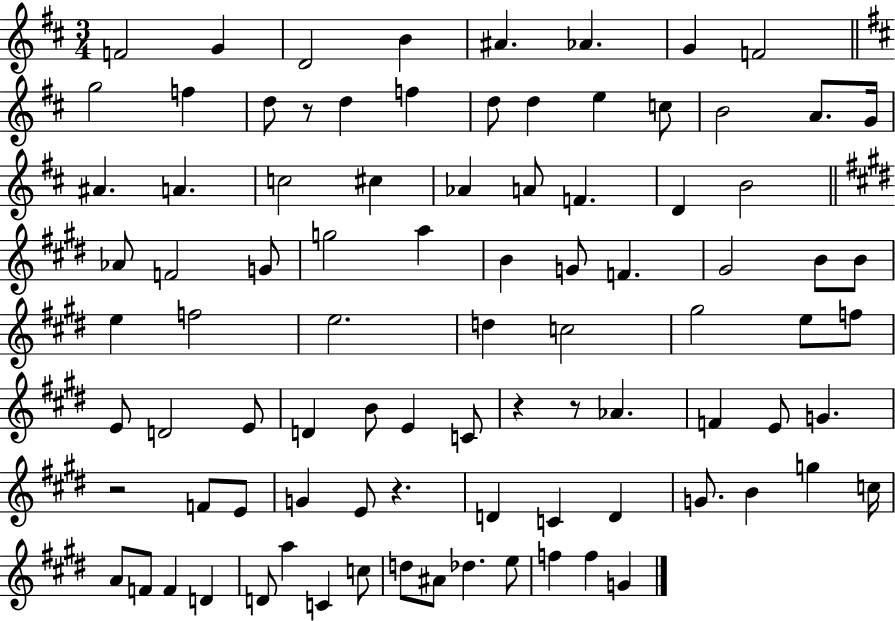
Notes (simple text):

F4/h G4/q D4/h B4/q A#4/q. Ab4/q. G4/q F4/h G5/h F5/q D5/e R/e D5/q F5/q D5/e D5/q E5/q C5/e B4/h A4/e. G4/s A#4/q. A4/q. C5/h C#5/q Ab4/q A4/e F4/q. D4/q B4/h Ab4/e F4/h G4/e G5/h A5/q B4/q G4/e F4/q. G#4/h B4/e B4/e E5/q F5/h E5/h. D5/q C5/h G#5/h E5/e F5/e E4/e D4/h E4/e D4/q B4/e E4/q C4/e R/q R/e Ab4/q. F4/q E4/e G4/q. R/h F4/e E4/e G4/q E4/e R/q. D4/q C4/q D4/q G4/e. B4/q G5/q C5/s A4/e F4/e F4/q D4/q D4/e A5/q C4/q C5/e D5/e A#4/e Db5/q. E5/e F5/q F5/q G4/q